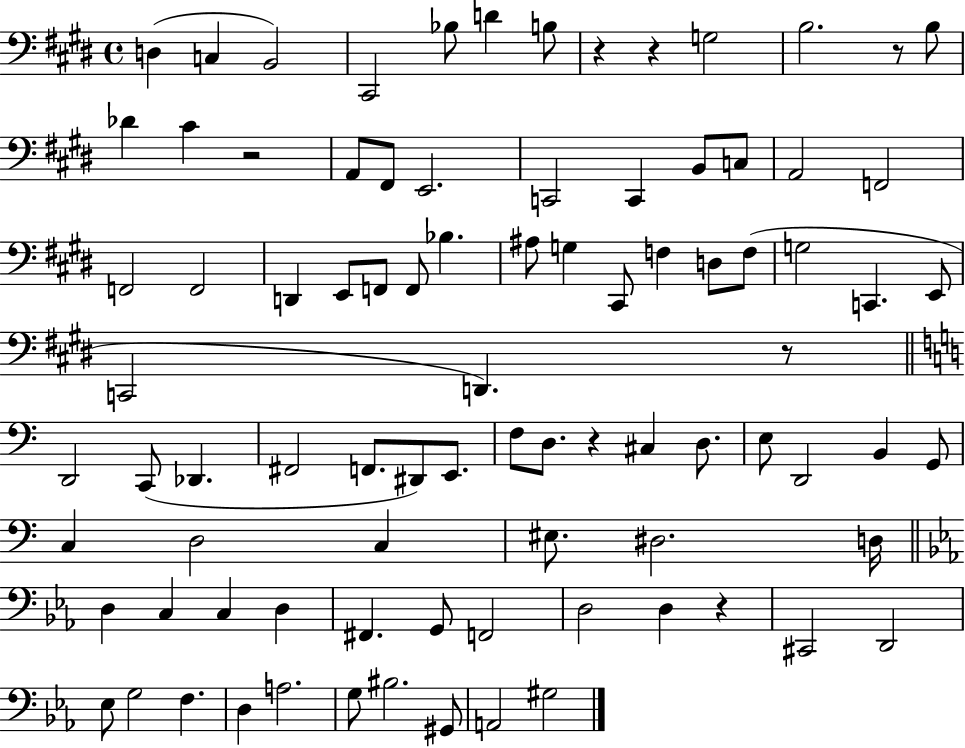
X:1
T:
M:C
L:1/8
K:E clef=bass
(=D,2 =C,2 B,,4) | C,,4 _B, =D2 =B, | z2 z2 =G,4 | B,6 z B, |
_D2 C2 z4 | A,, F,, E,,6 | =C,,4 =C,,2 B,, =C, | A,,4 =F,,4 |
=F,,4 =F,,4 | =D,,2 E,, =F,, =F,, _B,3 | ^A, =G,2 C,, =F,2 =D, (=F, | =G,4 =C,,3 E,, |
=C,,4 =D,,3) z ||
K:Am clef=bass
D,,4 (C,, _D,,3 | ^F,,4 =F,,3/2 ^D,,) E,,3/2 | F, D,3/2 z2 ^C,2 D,3/2 | E, D,,4 B,,2 G,, |
C,2 D,4 C,2 | ^E,3/2 ^D,6 =D,/2 ||
K:Eb clef=bass
D,2 C,2 C,2 D,2 | ^F,,3 G,, =F,,4 | D,4 D,2 z2 | ^C,,4 D,,4 |
E, G,4 F,3 | D,2 =A,6 | G, ^B,6 ^G,, | =A,,4 ^G,4 |]